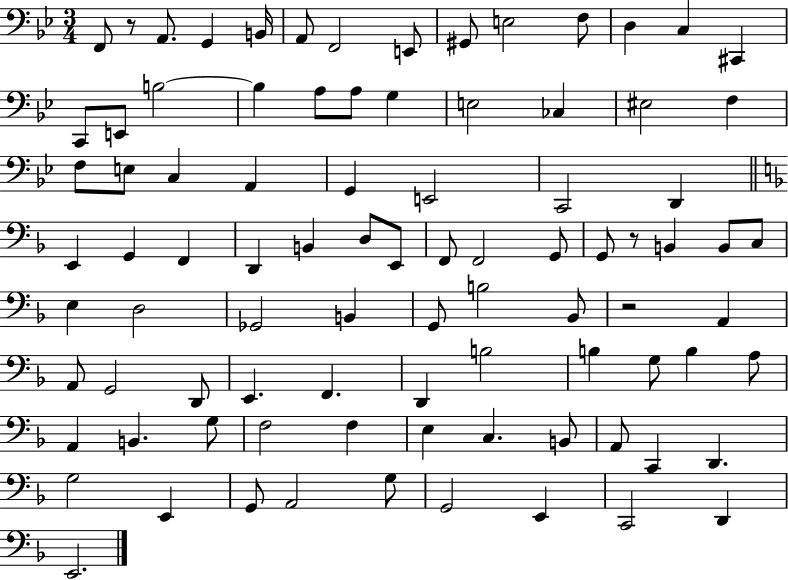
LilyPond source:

{
  \clef bass
  \numericTimeSignature
  \time 3/4
  \key bes \major
  f,8 r8 a,8. g,4 b,16 | a,8 f,2 e,8 | gis,8 e2 f8 | d4 c4 cis,4 | \break c,8 e,8 b2~ | b4 a8 a8 g4 | e2 ces4 | eis2 f4 | \break f8 e8 c4 a,4 | g,4 e,2 | c,2 d,4 | \bar "||" \break \key d \minor e,4 g,4 f,4 | d,4 b,4 d8 e,8 | f,8 f,2 g,8 | g,8 r8 b,4 b,8 c8 | \break e4 d2 | ges,2 b,4 | g,8 b2 bes,8 | r2 a,4 | \break a,8 g,2 d,8 | e,4. f,4. | d,4 b2 | b4 g8 b4 a8 | \break a,4 b,4. g8 | f2 f4 | e4 c4. b,8 | a,8 c,4 d,4. | \break g2 e,4 | g,8 a,2 g8 | g,2 e,4 | c,2 d,4 | \break e,2. | \bar "|."
}